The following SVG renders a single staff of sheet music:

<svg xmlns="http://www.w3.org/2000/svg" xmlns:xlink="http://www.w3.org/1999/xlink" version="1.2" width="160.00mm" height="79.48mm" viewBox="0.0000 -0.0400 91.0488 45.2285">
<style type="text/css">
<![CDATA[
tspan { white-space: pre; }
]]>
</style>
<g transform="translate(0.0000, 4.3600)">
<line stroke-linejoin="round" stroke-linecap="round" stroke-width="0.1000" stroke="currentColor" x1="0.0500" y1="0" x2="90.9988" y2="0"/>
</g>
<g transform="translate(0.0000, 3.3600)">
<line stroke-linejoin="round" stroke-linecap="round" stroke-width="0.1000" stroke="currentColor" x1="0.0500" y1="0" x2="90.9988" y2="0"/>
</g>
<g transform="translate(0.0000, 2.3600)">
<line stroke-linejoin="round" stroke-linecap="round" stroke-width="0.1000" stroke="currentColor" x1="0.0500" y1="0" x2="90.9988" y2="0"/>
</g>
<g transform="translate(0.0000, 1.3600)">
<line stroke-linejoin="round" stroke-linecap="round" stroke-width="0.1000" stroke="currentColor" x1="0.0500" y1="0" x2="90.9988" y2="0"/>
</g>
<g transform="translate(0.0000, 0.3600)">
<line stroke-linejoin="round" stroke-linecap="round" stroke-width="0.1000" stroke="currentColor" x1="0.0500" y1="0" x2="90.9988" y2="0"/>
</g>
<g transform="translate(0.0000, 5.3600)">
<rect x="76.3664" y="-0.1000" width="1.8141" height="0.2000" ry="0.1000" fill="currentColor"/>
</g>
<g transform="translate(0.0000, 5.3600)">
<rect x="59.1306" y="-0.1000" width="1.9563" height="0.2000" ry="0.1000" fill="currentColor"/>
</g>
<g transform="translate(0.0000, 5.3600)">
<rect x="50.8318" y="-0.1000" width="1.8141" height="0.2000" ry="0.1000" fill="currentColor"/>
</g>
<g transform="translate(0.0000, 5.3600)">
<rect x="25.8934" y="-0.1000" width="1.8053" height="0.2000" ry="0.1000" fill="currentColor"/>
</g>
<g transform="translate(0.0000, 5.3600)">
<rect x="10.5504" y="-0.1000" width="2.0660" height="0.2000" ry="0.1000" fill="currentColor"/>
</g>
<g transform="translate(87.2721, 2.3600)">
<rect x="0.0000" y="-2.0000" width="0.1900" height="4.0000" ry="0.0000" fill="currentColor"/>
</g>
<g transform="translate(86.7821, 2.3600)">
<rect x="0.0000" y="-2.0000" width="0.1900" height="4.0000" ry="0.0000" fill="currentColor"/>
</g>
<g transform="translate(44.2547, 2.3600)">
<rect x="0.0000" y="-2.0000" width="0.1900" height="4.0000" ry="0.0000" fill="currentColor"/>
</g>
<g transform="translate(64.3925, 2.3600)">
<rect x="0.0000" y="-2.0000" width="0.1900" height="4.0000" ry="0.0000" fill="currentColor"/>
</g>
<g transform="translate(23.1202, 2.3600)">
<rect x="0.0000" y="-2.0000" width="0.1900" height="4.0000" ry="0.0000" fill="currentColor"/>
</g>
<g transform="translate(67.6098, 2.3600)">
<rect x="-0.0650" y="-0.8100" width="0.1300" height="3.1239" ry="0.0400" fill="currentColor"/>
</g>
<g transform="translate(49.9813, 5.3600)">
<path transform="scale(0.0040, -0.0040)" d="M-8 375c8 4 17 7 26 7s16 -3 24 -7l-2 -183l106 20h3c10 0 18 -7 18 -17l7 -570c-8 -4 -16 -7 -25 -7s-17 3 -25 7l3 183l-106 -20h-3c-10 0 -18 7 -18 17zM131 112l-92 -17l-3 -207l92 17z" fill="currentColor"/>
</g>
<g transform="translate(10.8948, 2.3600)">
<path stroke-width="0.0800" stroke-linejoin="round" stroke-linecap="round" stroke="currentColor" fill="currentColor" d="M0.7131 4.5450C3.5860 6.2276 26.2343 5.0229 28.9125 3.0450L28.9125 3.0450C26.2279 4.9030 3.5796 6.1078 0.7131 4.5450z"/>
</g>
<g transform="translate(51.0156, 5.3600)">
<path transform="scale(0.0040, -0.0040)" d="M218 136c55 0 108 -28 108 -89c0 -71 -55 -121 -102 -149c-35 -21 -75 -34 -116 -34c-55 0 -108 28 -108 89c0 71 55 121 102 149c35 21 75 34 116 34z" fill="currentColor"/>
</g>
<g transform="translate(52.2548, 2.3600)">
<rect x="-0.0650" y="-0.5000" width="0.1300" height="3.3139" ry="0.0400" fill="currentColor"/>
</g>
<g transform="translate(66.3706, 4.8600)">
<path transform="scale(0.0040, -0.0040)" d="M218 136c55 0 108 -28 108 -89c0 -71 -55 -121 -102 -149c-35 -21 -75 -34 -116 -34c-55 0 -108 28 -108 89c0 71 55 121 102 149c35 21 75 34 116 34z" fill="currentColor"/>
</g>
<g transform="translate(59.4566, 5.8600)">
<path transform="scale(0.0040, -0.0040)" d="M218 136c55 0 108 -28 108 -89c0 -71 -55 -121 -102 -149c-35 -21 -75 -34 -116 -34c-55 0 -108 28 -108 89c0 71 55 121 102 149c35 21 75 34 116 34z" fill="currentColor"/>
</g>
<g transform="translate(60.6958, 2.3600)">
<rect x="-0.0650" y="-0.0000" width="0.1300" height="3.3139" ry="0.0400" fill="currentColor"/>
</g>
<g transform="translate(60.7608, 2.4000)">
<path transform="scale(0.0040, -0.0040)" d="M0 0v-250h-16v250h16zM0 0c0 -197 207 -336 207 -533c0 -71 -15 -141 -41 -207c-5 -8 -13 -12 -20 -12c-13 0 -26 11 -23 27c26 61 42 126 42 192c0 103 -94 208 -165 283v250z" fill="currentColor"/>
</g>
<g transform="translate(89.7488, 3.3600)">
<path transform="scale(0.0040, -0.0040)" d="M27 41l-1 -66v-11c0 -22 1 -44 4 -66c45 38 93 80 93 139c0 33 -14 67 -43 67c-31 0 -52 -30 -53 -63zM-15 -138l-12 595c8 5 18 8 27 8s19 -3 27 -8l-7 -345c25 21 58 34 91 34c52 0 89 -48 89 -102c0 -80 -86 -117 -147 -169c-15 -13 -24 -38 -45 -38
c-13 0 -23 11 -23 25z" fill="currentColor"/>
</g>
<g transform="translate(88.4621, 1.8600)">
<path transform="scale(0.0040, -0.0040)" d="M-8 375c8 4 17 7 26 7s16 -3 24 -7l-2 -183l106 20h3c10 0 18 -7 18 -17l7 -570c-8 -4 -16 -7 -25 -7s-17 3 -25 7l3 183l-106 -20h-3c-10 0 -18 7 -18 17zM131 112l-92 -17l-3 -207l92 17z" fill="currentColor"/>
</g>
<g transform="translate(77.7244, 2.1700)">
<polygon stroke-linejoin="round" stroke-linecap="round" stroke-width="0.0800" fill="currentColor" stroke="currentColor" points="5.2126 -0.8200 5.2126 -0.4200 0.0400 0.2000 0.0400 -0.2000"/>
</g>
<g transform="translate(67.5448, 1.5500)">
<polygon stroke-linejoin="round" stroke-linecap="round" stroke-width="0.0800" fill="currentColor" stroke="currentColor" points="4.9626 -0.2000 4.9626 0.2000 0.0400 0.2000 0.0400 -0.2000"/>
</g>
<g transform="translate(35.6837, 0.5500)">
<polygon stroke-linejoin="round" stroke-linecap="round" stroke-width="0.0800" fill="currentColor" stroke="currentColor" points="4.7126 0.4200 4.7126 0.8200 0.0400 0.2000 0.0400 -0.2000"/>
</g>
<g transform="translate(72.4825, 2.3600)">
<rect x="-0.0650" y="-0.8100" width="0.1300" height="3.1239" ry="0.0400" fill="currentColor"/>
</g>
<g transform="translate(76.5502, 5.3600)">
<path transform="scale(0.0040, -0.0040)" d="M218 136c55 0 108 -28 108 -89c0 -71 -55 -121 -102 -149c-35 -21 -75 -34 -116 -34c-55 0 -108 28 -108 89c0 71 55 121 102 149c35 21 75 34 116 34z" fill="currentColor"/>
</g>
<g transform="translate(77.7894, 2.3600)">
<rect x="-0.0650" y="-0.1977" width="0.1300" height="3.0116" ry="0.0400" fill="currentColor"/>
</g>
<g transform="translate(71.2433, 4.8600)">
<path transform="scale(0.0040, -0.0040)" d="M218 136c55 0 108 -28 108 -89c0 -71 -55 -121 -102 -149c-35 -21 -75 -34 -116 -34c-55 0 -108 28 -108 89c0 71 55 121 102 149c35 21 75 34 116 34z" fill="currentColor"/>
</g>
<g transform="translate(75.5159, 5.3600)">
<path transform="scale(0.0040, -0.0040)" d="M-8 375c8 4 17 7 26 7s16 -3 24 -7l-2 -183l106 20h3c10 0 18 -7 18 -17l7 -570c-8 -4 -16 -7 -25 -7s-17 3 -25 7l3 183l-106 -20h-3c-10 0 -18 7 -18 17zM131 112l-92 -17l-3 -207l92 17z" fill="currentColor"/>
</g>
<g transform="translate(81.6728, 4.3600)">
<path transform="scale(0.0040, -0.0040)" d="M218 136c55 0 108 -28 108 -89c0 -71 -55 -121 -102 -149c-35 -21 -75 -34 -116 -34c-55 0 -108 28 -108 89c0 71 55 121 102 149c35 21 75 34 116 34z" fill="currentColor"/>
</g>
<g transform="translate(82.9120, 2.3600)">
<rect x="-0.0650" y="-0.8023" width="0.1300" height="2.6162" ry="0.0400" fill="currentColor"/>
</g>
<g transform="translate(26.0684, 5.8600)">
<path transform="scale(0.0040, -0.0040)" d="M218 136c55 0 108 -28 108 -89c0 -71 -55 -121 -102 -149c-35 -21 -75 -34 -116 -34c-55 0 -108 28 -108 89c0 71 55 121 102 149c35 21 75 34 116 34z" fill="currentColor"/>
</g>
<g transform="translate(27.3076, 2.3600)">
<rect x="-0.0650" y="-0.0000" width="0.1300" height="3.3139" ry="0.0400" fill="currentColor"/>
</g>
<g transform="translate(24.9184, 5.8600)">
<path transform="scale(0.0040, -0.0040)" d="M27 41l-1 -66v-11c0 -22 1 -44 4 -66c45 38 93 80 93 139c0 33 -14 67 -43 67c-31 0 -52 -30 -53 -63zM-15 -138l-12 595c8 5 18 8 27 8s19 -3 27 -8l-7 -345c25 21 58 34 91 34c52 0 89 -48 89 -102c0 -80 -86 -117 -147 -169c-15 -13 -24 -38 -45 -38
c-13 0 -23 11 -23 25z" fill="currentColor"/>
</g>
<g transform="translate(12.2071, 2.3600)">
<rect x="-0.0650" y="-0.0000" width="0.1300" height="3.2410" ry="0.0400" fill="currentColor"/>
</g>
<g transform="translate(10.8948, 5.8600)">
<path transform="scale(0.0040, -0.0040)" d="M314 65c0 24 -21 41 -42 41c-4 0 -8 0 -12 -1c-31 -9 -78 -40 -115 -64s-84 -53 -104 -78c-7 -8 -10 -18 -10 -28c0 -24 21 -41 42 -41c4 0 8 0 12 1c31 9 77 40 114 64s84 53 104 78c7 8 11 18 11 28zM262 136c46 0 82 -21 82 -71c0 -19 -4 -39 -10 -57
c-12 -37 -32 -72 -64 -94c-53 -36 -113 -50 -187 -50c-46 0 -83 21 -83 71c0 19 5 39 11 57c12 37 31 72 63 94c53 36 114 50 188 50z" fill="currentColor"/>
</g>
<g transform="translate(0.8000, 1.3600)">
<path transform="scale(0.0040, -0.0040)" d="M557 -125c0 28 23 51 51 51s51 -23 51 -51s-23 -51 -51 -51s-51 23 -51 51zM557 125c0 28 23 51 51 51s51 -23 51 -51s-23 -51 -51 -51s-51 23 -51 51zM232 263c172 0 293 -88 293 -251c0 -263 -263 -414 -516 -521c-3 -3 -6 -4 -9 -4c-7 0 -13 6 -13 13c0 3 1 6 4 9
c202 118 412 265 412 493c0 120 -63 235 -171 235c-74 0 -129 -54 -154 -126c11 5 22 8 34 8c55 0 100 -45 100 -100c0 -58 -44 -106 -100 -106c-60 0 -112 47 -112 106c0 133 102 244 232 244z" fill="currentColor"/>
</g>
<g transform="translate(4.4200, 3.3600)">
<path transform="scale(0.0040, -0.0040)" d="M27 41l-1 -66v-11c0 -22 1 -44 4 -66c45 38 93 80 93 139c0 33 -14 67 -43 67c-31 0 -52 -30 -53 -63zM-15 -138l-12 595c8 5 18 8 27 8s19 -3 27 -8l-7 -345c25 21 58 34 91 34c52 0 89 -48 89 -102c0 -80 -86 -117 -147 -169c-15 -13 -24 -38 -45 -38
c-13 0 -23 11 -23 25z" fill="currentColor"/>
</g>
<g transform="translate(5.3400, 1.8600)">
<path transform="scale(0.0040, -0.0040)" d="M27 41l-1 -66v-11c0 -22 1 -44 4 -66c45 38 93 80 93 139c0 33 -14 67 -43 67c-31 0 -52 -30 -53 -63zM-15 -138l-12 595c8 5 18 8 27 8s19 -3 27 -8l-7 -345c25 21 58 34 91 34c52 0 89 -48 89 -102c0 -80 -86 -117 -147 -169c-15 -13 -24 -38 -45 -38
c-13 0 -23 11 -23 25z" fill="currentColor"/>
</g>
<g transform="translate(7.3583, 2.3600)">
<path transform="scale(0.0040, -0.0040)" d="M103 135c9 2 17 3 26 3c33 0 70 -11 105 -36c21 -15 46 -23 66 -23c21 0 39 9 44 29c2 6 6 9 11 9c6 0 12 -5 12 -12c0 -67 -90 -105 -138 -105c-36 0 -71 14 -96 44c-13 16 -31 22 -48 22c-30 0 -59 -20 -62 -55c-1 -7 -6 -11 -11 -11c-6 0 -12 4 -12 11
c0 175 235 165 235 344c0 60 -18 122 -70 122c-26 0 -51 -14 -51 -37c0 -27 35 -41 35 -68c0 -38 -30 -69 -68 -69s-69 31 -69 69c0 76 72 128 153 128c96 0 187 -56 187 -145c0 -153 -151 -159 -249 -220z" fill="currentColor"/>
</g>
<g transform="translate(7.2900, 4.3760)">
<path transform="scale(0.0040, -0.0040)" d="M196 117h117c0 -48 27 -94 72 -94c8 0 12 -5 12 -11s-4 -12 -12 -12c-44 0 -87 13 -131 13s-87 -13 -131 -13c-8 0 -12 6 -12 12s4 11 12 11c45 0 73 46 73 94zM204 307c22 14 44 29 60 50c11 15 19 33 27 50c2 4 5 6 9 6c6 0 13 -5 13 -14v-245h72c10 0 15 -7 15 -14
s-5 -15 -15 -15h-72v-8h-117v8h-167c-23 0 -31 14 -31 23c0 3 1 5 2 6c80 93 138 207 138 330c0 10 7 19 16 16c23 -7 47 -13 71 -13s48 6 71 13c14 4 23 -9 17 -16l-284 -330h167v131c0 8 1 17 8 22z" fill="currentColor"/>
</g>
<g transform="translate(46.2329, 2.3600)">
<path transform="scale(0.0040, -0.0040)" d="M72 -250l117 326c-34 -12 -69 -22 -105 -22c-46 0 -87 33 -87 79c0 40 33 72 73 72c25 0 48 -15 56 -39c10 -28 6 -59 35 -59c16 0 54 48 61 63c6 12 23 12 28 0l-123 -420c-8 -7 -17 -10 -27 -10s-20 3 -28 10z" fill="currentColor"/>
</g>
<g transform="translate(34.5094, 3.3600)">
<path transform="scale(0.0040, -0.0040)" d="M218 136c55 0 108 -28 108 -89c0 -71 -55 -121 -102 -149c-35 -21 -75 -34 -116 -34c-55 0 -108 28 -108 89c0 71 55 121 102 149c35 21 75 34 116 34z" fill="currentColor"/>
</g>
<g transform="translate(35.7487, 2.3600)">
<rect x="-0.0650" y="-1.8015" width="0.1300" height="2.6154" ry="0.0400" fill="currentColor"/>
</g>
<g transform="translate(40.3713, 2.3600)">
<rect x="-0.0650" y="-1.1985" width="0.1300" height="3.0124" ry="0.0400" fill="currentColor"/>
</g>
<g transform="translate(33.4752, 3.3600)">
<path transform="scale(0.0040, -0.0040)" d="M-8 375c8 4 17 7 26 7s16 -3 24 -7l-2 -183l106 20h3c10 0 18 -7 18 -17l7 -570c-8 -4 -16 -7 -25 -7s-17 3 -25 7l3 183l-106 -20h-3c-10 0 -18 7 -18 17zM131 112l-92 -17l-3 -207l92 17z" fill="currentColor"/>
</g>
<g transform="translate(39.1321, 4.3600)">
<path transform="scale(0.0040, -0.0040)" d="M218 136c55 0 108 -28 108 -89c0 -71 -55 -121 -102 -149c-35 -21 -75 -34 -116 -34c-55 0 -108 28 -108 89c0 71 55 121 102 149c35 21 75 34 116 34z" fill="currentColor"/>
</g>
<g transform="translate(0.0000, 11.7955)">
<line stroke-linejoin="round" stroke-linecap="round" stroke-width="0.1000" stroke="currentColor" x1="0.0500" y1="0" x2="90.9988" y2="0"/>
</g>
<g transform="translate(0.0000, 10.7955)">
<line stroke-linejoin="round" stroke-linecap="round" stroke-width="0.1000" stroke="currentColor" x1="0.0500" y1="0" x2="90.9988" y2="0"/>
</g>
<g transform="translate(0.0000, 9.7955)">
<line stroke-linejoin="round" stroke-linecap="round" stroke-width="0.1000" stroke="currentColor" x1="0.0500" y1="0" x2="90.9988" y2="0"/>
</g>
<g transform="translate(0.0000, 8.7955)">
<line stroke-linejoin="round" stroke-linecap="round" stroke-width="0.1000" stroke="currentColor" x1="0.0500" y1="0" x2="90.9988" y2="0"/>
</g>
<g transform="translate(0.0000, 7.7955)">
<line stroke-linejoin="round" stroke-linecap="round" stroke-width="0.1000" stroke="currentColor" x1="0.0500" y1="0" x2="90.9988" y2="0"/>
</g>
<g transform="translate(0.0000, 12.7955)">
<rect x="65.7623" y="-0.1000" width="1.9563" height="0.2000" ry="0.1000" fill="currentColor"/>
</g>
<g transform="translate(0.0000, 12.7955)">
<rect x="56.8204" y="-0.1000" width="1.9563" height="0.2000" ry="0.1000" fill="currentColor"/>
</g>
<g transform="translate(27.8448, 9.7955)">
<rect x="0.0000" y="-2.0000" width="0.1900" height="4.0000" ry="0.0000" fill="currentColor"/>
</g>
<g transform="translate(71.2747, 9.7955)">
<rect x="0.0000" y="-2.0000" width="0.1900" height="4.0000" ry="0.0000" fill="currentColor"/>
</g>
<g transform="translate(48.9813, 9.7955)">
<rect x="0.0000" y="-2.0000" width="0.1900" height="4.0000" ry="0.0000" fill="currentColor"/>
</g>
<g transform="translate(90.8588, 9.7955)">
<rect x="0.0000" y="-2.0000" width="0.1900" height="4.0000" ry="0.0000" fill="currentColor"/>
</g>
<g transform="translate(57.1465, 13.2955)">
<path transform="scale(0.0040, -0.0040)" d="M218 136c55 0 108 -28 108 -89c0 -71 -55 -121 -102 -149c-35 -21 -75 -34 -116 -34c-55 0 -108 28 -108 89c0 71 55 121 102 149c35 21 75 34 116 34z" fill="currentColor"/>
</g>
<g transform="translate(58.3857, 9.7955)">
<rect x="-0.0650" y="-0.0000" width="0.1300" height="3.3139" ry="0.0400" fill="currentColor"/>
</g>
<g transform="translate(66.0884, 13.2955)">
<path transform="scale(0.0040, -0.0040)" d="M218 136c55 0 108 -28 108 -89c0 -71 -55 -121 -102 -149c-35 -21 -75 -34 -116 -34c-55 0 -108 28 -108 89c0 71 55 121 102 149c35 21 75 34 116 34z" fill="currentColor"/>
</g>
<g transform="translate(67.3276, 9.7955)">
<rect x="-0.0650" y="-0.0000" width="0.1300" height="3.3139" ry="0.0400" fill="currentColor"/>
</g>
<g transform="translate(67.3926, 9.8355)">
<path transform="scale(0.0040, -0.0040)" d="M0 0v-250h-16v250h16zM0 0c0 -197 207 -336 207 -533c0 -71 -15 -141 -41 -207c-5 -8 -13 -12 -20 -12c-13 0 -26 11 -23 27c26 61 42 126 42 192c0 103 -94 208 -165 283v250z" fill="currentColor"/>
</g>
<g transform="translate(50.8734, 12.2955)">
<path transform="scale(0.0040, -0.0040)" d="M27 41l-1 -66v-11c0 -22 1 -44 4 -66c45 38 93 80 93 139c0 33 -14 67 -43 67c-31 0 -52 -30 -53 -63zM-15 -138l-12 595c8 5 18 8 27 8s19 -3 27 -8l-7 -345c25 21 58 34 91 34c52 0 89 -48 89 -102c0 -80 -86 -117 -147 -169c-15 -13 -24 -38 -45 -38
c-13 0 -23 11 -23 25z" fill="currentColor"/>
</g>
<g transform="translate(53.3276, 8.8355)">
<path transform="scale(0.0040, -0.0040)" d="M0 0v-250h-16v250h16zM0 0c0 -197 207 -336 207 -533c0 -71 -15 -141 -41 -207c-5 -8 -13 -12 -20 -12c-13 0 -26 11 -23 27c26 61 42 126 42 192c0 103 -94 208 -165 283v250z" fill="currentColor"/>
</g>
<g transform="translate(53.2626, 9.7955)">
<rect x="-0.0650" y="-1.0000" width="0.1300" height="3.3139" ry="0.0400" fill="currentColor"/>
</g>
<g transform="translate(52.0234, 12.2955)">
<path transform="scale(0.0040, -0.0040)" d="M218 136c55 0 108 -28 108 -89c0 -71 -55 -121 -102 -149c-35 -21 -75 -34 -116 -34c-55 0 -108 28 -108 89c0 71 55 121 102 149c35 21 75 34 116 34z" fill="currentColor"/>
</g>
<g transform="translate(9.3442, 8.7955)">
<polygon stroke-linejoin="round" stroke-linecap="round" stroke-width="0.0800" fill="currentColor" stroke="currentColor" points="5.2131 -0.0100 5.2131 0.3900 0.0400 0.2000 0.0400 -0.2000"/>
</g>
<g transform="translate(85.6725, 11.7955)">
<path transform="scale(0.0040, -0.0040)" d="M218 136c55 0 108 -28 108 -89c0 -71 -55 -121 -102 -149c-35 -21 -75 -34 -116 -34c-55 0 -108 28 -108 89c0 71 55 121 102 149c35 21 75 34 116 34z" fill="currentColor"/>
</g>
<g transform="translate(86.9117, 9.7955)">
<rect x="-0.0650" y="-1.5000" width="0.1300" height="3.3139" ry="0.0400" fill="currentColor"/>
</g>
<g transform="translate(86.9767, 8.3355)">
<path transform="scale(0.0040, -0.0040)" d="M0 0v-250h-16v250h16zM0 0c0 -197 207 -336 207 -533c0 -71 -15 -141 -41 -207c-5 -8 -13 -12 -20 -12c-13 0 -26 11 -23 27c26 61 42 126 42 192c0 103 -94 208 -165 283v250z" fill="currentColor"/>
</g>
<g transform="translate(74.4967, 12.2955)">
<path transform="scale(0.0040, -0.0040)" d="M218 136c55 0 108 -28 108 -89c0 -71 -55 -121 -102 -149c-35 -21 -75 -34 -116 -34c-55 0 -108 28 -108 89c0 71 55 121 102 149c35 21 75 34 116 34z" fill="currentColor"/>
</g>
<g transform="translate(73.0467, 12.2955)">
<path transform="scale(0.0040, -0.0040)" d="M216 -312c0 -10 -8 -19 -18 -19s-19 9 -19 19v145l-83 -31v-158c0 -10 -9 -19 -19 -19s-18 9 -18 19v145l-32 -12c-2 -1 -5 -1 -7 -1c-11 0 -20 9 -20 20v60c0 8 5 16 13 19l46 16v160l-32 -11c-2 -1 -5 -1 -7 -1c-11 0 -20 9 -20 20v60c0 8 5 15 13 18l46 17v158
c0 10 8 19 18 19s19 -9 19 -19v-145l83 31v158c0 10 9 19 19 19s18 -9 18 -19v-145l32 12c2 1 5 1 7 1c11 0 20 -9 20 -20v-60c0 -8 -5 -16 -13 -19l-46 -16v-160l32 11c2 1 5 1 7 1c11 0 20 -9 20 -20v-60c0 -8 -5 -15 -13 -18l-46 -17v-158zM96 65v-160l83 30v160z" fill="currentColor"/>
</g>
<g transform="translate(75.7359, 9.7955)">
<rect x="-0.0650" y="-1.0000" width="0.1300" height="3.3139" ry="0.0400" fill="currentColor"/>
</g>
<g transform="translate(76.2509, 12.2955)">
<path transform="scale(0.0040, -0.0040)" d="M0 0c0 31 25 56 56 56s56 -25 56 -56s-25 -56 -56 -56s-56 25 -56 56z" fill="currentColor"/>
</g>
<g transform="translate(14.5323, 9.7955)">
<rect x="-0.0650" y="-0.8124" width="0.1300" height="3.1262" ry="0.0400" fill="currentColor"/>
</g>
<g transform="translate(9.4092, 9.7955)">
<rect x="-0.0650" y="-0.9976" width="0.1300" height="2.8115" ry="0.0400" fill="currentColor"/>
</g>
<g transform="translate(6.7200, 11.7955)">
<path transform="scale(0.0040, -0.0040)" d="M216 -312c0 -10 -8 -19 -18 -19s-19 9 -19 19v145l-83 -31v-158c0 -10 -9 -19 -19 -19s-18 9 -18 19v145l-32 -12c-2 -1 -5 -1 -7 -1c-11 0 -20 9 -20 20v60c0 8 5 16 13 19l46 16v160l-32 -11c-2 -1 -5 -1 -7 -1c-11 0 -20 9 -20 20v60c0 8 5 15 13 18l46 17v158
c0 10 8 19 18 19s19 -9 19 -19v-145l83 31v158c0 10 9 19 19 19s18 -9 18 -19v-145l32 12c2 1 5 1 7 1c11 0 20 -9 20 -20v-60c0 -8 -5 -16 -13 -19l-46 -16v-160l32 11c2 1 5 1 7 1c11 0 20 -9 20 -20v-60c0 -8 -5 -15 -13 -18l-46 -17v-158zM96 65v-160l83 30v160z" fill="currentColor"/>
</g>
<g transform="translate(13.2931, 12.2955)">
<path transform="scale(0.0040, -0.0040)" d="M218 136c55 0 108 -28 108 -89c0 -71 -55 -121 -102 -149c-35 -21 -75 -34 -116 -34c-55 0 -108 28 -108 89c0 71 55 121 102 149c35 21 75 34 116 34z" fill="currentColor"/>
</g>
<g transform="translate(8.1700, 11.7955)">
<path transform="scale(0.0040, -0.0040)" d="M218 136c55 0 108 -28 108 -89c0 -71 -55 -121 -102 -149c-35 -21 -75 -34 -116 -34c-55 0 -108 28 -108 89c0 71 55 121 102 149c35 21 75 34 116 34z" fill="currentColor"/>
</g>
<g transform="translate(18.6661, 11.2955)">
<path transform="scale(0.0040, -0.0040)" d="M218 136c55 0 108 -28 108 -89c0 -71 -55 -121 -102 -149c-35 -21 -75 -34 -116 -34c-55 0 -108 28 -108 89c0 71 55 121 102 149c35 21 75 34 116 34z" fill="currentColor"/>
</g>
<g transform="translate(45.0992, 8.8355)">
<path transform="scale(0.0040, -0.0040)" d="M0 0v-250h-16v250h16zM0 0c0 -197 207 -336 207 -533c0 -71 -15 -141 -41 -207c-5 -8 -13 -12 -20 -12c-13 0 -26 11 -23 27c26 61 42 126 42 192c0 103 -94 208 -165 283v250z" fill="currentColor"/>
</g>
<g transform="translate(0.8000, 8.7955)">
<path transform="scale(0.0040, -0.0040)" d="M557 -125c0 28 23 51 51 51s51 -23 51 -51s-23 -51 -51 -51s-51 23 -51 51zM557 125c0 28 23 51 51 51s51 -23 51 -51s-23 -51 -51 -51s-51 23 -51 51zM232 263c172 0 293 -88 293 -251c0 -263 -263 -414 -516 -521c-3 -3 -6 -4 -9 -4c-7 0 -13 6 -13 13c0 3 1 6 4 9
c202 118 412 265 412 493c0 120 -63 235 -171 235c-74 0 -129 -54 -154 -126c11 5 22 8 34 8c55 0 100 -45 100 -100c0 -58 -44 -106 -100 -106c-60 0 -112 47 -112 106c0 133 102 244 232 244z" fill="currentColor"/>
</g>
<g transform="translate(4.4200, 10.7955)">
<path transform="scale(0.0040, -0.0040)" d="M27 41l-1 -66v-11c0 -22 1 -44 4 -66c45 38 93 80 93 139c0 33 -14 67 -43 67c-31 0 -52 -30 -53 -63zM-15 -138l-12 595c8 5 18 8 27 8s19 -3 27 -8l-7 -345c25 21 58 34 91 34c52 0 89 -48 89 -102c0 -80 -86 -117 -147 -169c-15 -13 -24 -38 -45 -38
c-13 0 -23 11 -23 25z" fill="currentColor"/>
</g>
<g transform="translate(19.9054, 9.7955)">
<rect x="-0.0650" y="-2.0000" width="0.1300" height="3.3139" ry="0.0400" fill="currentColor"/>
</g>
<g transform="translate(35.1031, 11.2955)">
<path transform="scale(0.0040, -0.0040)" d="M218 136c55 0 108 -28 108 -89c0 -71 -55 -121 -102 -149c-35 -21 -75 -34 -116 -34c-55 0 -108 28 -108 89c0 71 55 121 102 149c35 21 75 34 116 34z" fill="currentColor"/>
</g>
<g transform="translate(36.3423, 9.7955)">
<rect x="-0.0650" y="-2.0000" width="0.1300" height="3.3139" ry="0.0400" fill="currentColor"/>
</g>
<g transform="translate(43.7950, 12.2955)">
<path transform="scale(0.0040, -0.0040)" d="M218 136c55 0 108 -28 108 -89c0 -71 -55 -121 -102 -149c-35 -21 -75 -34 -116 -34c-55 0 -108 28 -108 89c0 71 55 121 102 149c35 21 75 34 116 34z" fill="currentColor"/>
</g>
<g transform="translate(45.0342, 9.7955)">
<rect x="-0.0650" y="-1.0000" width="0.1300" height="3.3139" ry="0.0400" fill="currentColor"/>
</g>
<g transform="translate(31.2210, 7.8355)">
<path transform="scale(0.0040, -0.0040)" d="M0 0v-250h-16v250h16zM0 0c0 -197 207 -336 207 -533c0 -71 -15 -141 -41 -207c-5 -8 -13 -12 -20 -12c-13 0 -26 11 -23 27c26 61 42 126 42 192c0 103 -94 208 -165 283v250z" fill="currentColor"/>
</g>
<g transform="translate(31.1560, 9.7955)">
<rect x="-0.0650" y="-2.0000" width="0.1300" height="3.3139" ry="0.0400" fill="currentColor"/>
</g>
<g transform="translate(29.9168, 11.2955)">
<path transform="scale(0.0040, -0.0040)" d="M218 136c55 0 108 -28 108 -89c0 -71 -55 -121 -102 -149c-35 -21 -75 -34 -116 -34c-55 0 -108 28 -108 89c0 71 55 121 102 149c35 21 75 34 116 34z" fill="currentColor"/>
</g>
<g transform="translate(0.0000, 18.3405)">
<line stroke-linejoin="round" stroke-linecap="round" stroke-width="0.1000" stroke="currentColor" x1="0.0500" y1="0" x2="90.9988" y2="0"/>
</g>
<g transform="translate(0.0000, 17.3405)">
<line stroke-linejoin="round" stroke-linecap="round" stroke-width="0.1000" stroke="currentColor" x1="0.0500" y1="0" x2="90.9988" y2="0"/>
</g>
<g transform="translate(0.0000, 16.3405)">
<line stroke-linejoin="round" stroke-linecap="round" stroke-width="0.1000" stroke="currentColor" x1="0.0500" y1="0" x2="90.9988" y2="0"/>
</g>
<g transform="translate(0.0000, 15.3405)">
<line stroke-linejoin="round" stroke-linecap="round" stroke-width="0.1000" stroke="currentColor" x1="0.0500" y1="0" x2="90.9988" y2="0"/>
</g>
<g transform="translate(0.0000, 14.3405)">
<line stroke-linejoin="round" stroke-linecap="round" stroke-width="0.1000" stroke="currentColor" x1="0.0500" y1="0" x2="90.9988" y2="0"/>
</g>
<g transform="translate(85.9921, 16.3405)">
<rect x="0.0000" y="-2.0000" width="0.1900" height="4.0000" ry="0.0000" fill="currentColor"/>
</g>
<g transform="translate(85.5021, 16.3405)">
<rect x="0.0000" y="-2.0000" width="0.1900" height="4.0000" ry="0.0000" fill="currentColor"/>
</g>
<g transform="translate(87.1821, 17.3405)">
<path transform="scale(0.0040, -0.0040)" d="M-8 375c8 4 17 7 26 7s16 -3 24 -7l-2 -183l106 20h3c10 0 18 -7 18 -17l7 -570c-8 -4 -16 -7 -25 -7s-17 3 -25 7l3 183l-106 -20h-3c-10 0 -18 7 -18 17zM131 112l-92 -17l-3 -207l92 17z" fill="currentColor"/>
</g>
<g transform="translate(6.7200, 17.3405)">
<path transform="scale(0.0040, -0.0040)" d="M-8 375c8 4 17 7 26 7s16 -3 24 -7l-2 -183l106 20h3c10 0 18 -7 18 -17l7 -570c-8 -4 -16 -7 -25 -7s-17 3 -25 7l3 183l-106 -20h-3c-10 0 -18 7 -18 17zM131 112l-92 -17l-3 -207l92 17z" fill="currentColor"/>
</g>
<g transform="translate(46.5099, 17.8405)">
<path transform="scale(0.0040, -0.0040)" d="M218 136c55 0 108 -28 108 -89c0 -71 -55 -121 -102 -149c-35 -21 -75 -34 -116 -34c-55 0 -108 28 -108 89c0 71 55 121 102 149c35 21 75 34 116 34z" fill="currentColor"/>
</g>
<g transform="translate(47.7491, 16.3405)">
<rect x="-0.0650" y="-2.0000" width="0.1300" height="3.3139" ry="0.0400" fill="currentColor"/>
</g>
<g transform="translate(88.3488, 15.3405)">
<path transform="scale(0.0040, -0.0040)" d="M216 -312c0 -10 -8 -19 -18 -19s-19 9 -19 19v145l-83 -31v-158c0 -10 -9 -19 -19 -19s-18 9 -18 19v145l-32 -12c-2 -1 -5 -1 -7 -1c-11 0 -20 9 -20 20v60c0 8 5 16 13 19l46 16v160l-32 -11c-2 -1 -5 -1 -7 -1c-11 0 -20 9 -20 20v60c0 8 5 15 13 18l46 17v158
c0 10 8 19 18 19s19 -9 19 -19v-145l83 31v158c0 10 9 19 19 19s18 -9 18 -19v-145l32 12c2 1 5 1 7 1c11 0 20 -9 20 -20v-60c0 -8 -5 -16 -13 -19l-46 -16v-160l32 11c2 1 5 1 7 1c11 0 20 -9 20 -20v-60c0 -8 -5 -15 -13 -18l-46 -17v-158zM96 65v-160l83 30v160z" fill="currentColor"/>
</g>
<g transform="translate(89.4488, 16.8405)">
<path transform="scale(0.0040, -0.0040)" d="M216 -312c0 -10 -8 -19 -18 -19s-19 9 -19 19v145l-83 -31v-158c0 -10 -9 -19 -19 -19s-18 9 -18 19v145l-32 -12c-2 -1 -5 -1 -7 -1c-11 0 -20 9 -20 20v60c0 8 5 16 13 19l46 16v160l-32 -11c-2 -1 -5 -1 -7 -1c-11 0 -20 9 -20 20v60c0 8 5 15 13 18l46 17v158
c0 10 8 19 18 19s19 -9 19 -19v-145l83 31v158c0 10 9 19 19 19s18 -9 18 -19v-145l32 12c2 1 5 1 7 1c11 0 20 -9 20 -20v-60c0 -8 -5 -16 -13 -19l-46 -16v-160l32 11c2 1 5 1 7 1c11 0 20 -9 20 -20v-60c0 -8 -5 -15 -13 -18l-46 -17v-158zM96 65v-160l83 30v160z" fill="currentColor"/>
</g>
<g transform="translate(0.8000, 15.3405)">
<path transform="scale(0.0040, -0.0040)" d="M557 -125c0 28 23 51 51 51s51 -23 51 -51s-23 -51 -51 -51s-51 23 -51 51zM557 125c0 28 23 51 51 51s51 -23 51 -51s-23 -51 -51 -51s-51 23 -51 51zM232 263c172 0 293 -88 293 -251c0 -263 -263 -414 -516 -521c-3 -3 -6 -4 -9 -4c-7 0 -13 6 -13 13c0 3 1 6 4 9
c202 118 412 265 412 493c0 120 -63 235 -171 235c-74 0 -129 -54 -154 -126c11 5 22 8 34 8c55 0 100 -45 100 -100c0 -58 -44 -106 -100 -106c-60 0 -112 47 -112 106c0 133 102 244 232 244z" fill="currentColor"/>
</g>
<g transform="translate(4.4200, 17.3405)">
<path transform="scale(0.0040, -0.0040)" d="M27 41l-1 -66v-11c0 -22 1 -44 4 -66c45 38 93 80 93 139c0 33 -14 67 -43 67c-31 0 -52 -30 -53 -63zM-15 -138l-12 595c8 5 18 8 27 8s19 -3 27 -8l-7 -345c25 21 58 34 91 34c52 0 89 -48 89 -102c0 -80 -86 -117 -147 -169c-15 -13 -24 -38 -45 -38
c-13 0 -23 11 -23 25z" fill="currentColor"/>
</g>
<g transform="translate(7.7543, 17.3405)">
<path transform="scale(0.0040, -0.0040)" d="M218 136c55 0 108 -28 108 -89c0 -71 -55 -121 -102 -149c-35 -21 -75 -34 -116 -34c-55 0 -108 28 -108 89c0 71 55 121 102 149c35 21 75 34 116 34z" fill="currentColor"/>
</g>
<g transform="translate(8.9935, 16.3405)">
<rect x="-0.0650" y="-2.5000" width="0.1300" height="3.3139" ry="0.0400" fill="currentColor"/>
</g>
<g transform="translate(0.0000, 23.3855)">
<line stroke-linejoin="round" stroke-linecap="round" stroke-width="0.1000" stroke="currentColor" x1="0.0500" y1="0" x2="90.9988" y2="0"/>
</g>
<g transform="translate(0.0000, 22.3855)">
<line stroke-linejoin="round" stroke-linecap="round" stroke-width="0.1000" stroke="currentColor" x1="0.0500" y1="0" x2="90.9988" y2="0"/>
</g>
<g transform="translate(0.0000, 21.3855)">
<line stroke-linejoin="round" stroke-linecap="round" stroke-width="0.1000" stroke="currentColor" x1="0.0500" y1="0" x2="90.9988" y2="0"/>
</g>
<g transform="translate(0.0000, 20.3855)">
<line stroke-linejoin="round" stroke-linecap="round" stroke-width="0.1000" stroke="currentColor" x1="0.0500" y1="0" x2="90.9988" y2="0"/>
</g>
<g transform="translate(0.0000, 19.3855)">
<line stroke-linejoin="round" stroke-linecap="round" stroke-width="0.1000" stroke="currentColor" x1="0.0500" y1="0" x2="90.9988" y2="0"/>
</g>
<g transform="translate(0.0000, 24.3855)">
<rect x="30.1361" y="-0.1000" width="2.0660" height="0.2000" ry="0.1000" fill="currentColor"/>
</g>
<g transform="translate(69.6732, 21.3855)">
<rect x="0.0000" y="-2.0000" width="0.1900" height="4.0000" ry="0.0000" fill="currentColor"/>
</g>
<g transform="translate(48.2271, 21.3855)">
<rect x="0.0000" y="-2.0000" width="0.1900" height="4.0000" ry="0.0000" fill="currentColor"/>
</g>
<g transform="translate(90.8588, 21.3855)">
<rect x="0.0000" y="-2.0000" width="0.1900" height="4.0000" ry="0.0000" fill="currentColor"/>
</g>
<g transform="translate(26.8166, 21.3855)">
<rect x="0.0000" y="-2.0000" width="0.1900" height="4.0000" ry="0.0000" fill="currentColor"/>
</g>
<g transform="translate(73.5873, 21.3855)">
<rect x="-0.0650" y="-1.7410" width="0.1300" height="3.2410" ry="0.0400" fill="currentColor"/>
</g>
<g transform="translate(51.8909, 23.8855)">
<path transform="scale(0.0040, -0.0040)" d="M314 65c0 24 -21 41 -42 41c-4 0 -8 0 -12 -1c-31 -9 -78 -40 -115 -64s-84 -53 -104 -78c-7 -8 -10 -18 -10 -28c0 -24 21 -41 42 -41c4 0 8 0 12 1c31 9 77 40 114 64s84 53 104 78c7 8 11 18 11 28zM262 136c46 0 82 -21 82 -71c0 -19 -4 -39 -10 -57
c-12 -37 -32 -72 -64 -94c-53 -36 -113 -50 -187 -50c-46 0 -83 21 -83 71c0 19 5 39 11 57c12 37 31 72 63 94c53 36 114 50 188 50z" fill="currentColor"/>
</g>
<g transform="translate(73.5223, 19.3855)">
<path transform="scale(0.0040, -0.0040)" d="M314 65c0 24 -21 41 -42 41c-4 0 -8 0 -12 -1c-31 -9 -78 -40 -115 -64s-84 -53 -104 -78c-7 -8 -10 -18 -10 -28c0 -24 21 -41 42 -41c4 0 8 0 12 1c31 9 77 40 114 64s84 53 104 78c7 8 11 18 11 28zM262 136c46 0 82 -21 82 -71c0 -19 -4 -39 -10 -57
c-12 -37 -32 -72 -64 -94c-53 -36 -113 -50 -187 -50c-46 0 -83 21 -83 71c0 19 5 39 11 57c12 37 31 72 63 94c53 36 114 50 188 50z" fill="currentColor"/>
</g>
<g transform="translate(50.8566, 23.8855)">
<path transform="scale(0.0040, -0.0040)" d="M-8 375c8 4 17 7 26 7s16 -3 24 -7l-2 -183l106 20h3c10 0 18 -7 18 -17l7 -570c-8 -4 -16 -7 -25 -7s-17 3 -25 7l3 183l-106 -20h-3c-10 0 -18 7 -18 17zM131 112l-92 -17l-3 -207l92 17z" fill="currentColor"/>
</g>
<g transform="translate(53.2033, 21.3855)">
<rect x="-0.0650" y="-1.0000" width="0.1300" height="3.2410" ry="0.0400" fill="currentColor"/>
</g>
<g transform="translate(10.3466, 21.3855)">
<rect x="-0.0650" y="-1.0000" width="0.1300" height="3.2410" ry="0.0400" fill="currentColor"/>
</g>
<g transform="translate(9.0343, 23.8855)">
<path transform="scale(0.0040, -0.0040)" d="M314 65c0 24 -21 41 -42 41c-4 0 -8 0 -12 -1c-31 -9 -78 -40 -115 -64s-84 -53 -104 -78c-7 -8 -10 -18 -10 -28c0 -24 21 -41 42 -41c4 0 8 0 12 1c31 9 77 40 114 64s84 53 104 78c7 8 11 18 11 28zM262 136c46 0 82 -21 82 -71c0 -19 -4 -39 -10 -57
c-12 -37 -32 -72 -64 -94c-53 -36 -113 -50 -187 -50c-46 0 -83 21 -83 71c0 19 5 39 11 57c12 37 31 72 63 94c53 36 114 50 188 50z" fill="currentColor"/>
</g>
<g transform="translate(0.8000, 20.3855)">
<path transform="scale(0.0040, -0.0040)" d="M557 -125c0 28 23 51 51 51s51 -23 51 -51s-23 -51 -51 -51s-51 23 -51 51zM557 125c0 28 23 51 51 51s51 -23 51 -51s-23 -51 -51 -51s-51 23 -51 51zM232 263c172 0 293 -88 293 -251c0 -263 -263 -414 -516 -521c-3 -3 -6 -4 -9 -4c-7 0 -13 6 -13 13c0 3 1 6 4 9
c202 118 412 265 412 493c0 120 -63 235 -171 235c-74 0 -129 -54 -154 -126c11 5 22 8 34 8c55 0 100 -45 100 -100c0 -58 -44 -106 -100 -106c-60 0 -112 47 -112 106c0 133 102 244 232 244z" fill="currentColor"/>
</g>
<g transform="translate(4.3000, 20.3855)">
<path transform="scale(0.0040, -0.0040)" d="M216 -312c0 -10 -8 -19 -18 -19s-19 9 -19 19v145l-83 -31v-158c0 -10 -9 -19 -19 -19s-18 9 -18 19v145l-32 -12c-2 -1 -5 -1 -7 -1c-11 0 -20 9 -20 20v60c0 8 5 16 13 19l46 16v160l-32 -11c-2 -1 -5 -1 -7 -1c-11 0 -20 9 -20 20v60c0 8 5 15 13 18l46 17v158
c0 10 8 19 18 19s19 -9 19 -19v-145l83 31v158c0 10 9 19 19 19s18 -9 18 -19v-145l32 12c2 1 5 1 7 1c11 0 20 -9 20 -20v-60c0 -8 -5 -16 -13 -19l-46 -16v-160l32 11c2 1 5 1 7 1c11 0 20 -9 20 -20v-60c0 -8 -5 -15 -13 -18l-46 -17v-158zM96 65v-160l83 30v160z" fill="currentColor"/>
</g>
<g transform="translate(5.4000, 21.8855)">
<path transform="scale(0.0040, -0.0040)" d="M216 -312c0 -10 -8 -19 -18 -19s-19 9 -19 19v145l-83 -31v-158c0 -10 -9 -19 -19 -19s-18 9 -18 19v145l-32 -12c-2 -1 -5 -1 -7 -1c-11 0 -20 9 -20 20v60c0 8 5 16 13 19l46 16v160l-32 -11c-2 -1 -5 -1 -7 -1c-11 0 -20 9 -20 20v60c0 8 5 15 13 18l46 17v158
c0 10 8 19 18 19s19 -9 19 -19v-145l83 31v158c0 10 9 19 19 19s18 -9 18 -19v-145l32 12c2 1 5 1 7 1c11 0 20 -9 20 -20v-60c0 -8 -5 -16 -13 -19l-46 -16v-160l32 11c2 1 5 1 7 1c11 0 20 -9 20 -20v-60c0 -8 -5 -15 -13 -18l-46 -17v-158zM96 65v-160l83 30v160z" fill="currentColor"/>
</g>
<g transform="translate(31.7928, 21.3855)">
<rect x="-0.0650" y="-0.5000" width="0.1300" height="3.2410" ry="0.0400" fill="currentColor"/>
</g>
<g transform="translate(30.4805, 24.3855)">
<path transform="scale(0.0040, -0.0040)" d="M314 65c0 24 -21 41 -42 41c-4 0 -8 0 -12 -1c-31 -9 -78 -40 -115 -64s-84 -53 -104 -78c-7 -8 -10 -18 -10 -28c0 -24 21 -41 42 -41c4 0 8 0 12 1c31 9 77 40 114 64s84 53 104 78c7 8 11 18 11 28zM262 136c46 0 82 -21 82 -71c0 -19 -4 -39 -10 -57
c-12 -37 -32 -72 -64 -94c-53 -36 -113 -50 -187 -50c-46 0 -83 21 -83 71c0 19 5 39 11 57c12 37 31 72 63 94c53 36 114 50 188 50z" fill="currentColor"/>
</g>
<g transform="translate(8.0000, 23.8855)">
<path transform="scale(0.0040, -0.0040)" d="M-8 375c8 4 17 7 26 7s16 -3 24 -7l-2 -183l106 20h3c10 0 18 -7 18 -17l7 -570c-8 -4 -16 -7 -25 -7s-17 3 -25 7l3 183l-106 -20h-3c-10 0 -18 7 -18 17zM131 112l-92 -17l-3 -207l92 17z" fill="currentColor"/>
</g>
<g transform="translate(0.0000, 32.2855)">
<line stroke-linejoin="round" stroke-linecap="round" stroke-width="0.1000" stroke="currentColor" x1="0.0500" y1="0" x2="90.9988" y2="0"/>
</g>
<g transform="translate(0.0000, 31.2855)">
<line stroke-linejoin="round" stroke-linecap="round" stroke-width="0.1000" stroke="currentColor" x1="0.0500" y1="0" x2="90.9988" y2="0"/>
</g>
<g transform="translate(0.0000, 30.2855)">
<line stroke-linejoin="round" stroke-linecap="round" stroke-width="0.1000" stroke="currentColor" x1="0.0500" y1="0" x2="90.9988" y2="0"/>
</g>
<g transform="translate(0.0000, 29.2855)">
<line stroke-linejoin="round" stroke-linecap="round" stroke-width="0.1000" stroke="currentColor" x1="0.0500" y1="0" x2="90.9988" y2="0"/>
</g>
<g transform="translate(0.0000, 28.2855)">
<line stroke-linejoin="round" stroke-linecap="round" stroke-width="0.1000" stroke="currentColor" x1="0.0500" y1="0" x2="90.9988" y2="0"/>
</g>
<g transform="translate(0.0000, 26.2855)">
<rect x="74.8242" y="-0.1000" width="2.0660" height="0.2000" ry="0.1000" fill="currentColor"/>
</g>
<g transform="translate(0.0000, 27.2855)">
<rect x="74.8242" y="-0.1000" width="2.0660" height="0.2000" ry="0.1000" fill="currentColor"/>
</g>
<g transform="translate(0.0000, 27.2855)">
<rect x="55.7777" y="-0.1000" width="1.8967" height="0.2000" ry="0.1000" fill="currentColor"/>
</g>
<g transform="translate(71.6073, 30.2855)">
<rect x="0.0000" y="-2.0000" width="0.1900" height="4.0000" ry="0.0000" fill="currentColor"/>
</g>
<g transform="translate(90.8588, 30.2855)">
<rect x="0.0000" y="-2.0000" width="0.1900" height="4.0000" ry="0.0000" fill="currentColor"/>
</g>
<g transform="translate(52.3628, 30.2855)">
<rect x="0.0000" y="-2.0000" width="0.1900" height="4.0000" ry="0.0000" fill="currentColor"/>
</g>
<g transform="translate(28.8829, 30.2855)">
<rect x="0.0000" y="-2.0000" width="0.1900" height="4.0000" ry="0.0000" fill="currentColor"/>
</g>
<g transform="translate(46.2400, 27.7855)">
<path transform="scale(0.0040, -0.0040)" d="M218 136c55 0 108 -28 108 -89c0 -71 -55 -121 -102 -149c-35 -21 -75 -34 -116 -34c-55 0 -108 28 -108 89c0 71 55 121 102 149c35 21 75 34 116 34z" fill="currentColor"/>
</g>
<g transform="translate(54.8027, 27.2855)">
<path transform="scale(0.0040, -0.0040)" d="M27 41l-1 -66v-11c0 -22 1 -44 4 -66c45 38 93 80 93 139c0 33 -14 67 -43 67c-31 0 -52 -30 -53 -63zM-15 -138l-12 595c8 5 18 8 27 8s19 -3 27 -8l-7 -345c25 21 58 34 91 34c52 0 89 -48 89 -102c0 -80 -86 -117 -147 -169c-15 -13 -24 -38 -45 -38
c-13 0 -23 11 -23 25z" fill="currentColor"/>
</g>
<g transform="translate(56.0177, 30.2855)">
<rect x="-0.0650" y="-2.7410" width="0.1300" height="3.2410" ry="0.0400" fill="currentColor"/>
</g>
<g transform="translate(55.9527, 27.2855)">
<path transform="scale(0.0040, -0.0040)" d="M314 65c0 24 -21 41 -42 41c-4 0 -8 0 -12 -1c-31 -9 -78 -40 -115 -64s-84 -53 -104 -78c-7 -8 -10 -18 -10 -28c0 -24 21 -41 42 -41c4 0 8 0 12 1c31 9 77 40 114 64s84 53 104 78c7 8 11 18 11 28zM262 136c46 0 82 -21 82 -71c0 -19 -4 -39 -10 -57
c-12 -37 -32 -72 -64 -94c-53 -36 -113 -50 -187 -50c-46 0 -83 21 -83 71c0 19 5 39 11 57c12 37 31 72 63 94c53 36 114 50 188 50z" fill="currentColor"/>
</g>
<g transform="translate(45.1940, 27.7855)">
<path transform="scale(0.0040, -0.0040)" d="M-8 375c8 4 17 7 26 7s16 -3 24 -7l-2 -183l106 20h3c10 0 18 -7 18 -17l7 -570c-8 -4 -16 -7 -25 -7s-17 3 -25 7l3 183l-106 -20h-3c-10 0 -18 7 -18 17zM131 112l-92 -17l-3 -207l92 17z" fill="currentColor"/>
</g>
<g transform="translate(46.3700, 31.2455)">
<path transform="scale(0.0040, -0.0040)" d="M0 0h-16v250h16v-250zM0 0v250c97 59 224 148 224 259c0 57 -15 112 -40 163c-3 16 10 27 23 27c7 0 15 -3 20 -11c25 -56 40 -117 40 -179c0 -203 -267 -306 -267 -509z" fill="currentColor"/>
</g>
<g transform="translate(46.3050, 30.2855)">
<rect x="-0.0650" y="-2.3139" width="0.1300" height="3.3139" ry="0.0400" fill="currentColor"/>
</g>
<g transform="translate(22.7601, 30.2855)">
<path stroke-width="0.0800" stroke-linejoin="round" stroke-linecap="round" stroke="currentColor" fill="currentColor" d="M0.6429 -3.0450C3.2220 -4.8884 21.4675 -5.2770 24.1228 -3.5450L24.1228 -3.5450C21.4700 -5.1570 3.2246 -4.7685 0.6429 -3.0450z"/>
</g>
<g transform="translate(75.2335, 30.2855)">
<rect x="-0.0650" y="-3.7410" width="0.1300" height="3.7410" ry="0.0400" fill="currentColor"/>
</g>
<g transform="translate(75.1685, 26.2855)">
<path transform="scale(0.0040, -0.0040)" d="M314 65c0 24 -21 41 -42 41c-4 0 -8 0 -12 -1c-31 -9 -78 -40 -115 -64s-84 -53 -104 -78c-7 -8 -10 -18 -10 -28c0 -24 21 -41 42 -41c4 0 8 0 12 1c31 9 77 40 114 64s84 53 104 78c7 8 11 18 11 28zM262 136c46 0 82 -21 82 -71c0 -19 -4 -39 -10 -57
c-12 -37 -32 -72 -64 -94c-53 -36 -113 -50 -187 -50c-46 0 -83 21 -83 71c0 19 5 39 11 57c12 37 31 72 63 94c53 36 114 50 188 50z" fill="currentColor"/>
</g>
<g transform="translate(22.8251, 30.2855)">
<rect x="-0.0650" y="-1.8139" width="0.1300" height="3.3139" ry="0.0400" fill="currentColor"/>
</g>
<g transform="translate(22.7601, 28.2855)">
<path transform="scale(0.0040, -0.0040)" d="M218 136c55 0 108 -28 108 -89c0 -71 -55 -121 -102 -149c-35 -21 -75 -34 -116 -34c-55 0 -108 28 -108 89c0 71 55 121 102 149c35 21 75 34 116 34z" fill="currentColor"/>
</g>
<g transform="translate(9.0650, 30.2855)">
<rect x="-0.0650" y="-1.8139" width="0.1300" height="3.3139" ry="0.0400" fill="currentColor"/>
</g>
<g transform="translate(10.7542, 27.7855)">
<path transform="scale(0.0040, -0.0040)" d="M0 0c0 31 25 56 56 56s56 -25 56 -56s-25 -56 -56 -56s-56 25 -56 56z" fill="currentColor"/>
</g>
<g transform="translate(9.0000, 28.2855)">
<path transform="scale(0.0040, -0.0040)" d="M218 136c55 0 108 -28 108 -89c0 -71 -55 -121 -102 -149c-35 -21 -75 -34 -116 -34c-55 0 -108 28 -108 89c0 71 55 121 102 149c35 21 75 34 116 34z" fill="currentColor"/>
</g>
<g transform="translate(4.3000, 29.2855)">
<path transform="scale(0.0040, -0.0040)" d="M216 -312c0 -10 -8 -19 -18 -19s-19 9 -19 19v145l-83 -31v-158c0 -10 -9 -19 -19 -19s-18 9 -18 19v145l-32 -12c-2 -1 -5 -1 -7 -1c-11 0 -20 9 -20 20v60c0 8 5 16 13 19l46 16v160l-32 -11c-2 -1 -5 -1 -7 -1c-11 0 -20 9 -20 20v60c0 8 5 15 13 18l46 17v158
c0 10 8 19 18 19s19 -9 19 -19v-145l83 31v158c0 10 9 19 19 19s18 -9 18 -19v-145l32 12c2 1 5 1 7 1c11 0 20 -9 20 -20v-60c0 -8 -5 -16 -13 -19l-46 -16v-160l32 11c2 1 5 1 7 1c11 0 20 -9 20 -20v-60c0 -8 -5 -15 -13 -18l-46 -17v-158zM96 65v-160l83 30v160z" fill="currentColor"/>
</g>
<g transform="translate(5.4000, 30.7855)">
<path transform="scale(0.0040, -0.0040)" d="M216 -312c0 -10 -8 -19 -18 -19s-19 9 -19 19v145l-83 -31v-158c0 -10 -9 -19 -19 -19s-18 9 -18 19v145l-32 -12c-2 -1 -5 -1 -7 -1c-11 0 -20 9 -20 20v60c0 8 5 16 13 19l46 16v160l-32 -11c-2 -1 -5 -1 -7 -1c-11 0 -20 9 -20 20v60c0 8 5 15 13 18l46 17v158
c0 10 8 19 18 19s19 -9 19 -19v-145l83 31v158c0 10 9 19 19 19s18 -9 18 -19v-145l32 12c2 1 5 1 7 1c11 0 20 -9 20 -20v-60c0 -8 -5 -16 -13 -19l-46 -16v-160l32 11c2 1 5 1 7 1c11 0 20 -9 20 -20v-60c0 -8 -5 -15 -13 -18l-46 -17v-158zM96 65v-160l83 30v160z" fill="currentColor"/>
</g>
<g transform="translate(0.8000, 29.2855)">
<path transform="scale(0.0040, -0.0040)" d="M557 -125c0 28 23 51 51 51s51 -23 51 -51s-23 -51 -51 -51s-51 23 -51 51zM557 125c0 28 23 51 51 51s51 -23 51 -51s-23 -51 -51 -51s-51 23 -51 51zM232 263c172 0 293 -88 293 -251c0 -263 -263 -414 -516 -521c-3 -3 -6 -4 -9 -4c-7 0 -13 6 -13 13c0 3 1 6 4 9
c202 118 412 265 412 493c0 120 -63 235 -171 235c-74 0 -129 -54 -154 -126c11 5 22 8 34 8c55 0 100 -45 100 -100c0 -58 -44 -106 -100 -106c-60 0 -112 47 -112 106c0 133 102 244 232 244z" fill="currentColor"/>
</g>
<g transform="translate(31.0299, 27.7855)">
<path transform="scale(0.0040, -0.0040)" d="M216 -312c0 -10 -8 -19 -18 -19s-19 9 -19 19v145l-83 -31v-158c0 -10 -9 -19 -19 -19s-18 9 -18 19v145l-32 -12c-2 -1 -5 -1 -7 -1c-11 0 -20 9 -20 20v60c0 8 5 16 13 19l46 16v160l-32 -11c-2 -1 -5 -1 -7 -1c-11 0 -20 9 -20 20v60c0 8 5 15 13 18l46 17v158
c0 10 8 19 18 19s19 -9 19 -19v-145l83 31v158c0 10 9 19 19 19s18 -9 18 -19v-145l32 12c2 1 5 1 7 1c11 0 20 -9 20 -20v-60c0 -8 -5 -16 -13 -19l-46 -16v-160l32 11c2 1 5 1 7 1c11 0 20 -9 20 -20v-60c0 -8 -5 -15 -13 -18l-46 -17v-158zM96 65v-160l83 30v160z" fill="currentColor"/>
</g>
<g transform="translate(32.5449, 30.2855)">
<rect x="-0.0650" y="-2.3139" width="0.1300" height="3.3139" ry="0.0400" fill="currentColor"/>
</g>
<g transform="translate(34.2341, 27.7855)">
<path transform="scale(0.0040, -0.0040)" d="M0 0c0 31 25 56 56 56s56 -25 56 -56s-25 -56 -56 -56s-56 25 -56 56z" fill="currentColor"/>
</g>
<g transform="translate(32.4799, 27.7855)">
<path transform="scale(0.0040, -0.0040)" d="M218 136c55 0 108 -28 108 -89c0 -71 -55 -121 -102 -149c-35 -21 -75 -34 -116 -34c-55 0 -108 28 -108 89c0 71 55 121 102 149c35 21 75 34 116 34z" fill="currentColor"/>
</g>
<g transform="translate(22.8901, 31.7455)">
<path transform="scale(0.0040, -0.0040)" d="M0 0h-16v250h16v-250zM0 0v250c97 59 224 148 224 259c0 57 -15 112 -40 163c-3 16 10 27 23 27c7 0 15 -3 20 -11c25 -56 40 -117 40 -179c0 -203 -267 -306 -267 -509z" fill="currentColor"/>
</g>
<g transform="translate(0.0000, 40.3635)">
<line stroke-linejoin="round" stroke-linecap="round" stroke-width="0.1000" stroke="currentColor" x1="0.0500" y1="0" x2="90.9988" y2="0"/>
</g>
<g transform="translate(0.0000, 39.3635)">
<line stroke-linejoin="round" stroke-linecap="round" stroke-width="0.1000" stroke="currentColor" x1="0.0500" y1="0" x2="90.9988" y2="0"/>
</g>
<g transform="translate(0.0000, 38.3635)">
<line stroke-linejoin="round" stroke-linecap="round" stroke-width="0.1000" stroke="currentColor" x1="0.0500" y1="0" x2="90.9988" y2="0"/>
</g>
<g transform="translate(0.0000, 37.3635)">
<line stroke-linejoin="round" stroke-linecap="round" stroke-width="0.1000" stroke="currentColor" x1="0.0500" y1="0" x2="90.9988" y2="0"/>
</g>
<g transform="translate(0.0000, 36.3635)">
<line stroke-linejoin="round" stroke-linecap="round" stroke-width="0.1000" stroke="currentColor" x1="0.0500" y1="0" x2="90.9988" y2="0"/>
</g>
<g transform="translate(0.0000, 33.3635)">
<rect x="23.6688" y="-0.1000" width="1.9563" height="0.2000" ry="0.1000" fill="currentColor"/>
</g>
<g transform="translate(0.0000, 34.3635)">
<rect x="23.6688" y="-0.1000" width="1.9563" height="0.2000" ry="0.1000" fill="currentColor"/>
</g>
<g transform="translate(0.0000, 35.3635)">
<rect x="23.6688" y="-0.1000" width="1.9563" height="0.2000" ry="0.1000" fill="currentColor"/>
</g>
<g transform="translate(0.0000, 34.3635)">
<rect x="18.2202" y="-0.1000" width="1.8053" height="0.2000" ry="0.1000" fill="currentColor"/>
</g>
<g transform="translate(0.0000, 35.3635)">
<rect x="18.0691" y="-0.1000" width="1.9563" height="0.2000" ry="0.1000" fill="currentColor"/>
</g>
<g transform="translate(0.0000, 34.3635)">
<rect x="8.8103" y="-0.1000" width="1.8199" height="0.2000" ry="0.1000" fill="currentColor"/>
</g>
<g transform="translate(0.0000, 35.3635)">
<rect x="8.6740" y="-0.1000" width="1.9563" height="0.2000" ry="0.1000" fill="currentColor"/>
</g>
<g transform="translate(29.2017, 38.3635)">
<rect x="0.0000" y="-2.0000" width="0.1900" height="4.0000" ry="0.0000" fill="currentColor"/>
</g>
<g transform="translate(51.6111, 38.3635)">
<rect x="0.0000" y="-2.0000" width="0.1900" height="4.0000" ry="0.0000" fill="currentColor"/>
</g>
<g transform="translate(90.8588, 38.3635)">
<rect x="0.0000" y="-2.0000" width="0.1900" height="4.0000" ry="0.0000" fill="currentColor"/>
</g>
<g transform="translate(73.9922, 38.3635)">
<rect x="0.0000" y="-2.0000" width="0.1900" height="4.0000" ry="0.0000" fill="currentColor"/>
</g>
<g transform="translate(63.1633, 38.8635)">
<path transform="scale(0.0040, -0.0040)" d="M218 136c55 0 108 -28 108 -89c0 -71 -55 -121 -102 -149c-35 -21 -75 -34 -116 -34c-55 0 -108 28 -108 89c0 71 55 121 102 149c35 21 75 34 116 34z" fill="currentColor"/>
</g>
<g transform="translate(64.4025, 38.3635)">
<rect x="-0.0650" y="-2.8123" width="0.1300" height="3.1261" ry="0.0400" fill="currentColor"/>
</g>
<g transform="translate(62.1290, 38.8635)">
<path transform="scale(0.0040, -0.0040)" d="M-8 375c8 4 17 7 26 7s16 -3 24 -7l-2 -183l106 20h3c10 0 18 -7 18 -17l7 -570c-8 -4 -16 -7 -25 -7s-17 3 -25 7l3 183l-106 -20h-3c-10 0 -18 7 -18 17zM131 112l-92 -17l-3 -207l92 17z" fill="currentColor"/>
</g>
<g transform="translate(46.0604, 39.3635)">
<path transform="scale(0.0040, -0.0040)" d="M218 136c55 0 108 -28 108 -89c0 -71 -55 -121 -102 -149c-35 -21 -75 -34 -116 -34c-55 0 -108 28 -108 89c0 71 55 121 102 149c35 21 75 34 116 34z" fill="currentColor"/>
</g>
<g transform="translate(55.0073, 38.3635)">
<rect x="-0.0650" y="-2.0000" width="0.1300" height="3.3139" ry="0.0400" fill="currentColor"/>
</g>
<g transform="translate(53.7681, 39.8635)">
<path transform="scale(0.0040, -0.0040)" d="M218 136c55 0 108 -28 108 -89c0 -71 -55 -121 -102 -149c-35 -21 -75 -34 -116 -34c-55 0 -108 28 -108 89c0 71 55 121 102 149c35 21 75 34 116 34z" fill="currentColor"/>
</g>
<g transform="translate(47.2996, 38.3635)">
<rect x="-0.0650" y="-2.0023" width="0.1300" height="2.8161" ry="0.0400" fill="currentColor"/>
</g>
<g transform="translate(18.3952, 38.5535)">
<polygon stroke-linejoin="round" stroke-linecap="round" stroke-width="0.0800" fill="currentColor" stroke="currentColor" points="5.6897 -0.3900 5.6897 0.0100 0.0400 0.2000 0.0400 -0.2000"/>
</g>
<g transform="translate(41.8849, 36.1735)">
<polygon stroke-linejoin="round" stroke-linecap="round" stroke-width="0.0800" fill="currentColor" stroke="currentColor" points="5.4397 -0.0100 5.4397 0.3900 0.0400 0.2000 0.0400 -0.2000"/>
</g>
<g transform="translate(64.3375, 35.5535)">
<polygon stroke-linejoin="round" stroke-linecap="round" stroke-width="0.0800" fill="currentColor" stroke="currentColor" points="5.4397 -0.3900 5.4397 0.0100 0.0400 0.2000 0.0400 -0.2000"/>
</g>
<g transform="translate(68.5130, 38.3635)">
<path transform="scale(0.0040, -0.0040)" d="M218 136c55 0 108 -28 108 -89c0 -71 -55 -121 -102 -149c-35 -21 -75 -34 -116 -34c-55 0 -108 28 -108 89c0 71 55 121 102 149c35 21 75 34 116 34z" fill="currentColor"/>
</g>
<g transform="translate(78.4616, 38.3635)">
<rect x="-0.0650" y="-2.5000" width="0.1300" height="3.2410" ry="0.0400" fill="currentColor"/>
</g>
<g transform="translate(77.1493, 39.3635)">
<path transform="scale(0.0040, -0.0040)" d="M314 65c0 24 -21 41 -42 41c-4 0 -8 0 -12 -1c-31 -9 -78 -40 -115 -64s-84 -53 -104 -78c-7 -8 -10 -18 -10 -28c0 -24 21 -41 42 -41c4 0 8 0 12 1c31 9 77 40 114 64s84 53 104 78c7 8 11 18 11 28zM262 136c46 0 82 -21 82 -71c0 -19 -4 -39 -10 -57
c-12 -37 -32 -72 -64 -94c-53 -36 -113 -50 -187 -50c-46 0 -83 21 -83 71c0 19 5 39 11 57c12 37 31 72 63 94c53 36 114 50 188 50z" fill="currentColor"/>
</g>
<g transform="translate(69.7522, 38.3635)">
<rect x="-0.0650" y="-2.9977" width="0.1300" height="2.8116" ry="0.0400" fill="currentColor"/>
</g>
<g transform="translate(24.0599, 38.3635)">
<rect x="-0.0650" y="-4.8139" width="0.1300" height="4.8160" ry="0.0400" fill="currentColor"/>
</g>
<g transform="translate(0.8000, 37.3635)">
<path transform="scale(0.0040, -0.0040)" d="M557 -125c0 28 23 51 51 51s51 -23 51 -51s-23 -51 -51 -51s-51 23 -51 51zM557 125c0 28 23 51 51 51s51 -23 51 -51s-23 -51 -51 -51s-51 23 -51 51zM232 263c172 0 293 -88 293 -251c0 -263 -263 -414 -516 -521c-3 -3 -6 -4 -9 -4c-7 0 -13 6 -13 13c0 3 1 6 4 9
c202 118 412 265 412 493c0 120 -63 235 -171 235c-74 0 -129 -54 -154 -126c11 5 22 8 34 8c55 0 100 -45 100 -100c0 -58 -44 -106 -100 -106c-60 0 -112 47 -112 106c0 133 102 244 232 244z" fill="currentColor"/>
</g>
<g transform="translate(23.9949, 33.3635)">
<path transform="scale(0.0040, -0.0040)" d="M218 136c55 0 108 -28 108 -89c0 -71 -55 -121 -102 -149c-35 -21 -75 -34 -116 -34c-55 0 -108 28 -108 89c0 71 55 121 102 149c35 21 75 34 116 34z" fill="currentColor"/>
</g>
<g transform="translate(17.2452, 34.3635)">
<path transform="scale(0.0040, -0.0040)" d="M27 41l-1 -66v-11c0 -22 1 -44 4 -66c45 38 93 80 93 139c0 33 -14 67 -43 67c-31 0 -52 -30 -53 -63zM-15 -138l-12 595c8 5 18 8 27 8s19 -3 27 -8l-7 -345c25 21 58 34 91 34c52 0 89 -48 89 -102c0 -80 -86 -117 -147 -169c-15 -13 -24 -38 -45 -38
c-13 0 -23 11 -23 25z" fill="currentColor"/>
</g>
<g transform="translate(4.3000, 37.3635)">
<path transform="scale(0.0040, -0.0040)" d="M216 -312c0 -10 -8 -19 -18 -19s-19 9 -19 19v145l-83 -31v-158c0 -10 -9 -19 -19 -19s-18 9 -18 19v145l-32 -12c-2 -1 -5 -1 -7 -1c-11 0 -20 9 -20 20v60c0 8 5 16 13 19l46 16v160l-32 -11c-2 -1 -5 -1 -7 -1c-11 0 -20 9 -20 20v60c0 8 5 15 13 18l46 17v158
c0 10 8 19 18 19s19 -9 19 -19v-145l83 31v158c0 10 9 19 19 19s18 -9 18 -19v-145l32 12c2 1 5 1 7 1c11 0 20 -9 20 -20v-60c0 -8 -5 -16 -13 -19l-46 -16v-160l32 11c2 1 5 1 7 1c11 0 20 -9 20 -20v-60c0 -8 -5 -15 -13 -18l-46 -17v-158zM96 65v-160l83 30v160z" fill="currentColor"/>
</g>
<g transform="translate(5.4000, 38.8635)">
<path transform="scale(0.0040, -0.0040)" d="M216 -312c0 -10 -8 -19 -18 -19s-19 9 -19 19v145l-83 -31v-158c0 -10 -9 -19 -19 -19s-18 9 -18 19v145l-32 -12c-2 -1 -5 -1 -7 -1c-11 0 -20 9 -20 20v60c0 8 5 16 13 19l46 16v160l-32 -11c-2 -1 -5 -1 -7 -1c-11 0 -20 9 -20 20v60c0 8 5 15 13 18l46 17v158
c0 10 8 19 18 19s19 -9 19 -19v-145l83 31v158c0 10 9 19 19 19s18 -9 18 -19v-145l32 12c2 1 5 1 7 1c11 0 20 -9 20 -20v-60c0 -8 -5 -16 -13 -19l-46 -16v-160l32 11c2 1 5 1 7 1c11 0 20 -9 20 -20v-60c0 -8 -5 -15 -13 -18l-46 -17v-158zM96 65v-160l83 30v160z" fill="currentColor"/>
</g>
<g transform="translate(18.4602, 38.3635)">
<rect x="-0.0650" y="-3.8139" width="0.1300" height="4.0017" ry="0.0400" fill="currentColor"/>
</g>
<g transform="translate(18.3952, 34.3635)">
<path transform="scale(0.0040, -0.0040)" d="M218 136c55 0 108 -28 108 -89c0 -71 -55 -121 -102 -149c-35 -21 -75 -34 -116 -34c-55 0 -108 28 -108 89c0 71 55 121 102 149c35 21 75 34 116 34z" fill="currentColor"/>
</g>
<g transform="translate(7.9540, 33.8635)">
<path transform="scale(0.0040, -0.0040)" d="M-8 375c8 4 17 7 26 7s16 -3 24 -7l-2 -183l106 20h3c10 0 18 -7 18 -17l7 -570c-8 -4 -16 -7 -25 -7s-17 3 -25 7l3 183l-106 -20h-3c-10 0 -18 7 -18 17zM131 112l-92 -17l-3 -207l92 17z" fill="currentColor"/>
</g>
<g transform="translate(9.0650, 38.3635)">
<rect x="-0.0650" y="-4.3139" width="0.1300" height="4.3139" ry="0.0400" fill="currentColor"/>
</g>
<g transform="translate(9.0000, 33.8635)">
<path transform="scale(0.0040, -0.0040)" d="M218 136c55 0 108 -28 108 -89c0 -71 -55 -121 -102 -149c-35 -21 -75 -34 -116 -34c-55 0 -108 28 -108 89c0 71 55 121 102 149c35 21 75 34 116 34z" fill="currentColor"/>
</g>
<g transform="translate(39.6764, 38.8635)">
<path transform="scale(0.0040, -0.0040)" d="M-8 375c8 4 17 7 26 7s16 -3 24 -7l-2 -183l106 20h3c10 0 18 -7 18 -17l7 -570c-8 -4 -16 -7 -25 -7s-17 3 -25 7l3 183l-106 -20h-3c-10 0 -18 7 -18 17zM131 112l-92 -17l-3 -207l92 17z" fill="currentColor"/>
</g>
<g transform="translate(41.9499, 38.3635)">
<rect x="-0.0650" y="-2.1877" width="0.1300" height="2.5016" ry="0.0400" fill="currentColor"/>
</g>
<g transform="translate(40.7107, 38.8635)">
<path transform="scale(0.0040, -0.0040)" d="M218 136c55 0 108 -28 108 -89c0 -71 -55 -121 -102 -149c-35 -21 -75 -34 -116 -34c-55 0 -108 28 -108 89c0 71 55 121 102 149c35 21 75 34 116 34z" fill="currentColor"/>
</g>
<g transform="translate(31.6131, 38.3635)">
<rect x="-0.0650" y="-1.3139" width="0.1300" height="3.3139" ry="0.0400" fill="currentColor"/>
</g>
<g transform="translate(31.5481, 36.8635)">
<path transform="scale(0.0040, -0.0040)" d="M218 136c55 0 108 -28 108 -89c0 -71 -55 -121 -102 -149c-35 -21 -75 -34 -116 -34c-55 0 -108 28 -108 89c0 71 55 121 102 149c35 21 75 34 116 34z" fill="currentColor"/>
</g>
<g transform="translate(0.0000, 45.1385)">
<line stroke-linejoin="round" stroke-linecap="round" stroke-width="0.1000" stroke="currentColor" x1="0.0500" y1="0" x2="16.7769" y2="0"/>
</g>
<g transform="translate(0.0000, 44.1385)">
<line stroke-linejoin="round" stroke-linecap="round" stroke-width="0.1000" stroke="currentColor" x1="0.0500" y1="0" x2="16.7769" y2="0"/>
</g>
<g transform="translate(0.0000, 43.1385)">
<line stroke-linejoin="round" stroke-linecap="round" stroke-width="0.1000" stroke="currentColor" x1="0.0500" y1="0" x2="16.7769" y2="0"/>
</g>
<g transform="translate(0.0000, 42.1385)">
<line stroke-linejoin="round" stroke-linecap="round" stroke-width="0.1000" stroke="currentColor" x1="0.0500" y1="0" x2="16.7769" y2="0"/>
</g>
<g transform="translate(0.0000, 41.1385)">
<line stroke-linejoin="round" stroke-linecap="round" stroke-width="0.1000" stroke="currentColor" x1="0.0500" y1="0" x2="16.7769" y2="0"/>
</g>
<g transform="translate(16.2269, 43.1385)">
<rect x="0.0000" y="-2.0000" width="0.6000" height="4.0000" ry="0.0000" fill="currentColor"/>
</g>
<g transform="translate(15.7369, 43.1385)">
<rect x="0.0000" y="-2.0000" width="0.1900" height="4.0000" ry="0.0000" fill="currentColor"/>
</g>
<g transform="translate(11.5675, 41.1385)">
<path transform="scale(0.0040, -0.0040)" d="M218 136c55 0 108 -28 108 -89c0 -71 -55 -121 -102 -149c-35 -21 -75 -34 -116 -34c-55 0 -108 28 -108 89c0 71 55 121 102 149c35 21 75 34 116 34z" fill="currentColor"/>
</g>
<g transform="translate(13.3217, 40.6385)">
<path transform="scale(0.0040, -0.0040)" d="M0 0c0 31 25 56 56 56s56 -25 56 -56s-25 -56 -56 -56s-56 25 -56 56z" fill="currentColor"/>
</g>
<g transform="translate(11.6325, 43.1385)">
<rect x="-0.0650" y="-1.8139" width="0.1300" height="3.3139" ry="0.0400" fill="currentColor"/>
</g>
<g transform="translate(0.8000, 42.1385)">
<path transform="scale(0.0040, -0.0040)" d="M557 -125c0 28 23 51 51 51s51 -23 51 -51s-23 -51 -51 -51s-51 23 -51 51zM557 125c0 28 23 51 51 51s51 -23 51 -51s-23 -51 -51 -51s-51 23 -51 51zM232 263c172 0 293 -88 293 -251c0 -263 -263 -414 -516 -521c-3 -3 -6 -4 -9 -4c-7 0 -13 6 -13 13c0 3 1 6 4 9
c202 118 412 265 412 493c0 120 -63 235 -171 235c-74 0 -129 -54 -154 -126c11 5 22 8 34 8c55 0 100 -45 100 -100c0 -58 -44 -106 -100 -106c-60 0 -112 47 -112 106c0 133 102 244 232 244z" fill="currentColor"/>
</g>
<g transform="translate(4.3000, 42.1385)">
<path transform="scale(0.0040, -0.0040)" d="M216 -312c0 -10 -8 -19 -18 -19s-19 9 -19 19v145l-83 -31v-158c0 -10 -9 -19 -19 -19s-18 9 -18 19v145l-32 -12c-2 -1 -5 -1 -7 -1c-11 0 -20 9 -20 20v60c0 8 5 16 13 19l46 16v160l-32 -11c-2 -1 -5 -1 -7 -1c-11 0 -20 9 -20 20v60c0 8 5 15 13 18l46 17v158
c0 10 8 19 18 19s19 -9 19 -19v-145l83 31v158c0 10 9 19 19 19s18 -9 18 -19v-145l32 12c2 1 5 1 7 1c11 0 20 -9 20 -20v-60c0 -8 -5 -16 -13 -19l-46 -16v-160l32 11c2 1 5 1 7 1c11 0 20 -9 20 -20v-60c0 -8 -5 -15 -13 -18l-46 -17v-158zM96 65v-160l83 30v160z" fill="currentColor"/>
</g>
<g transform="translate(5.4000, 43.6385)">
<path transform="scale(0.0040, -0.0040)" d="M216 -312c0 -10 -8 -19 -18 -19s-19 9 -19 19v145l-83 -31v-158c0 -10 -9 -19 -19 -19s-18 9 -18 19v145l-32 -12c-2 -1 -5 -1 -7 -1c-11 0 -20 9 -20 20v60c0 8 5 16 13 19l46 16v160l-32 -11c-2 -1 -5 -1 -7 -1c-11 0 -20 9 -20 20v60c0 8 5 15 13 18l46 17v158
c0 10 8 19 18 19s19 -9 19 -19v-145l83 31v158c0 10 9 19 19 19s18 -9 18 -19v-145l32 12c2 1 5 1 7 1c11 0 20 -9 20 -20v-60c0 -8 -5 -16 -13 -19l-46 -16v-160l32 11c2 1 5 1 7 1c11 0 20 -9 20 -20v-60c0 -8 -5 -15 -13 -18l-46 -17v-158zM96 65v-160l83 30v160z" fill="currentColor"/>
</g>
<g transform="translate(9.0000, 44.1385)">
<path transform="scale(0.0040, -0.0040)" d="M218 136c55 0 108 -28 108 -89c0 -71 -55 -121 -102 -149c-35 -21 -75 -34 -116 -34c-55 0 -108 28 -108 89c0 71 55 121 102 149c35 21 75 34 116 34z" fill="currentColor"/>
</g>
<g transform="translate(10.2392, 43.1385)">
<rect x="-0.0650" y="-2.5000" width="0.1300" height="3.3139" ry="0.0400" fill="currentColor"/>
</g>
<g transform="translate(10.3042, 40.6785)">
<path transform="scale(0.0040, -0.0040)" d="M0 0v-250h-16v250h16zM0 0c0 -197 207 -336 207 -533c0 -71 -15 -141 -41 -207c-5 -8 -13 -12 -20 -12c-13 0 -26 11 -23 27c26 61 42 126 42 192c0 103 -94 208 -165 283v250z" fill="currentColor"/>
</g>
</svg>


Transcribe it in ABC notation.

X:1
T:
M:2/4
L:1/8
K:Bb clef=bass
(D,,4 | _D,,2 =B,, G,,) | z =E,,2 D,, | F,, F,, =E,, G,, ||
K:F clef=bass
^G,, F,, A,,2 | A,, A,,2 F,, | _F,, D,,2 D,, | ^F,,3 G,, |
=B,,2 A,,2 ||
K:D clef=bass
=F,,4 | E,,4 | =F,,4 | A,4 |
A,3 (A, | ^B,3 =B,) | _C4 | E4 |
=F2 _E G | G,2 =C, B,, | A,,2 =C, D, | B,,4 |
B,, A,3 |]